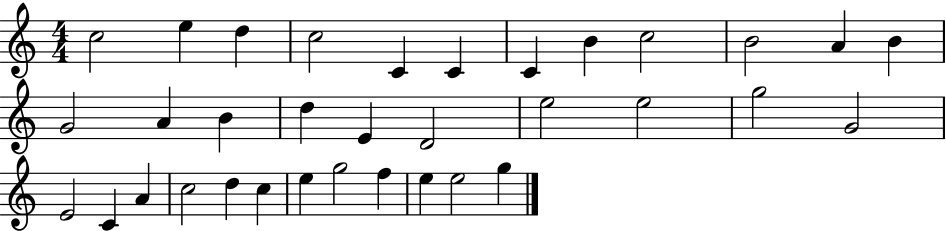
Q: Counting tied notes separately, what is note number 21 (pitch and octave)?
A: G5